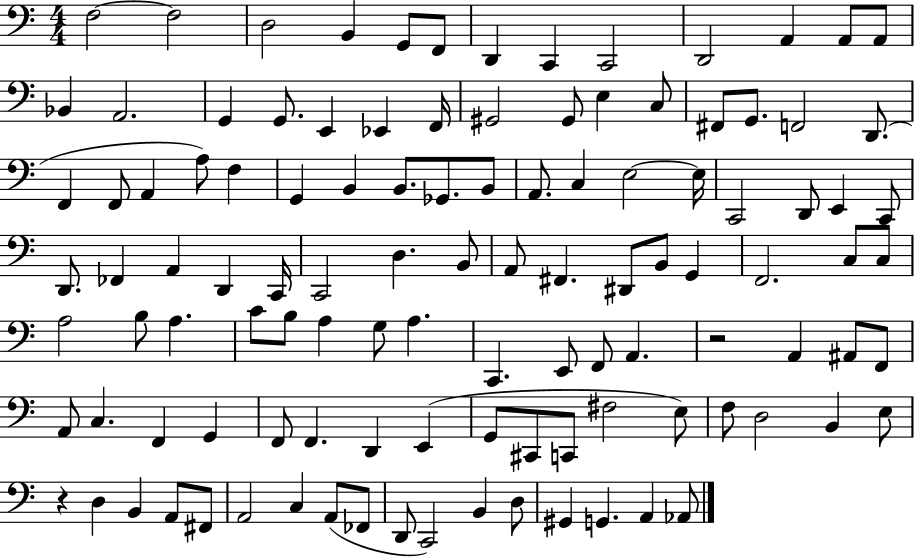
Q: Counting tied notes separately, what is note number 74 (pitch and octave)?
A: A2